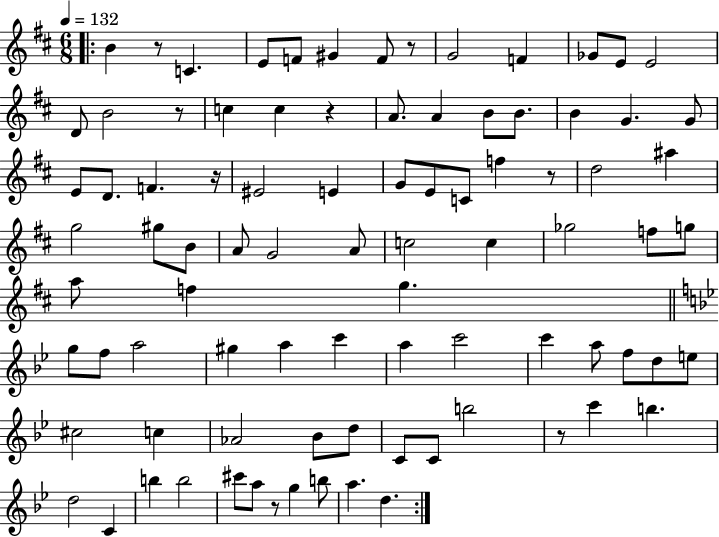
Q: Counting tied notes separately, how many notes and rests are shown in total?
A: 88